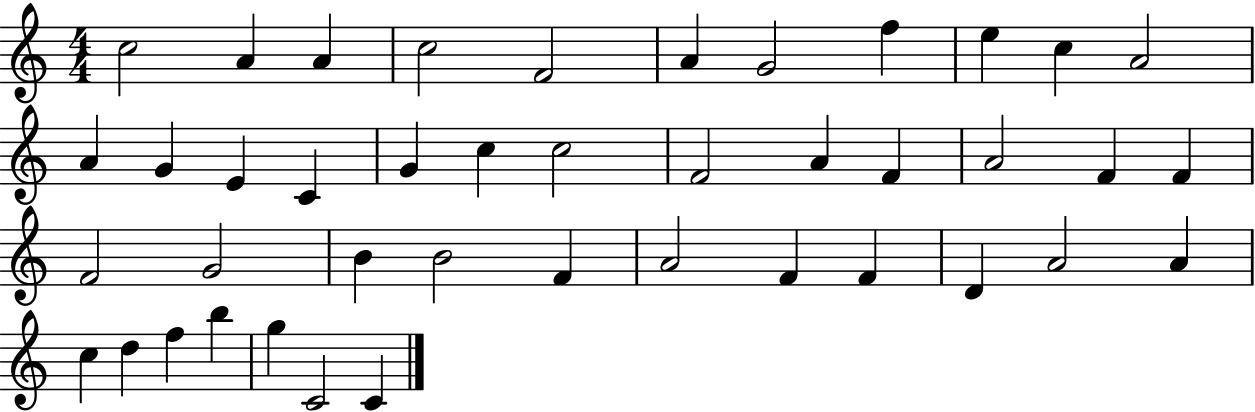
{
  \clef treble
  \numericTimeSignature
  \time 4/4
  \key c \major
  c''2 a'4 a'4 | c''2 f'2 | a'4 g'2 f''4 | e''4 c''4 a'2 | \break a'4 g'4 e'4 c'4 | g'4 c''4 c''2 | f'2 a'4 f'4 | a'2 f'4 f'4 | \break f'2 g'2 | b'4 b'2 f'4 | a'2 f'4 f'4 | d'4 a'2 a'4 | \break c''4 d''4 f''4 b''4 | g''4 c'2 c'4 | \bar "|."
}